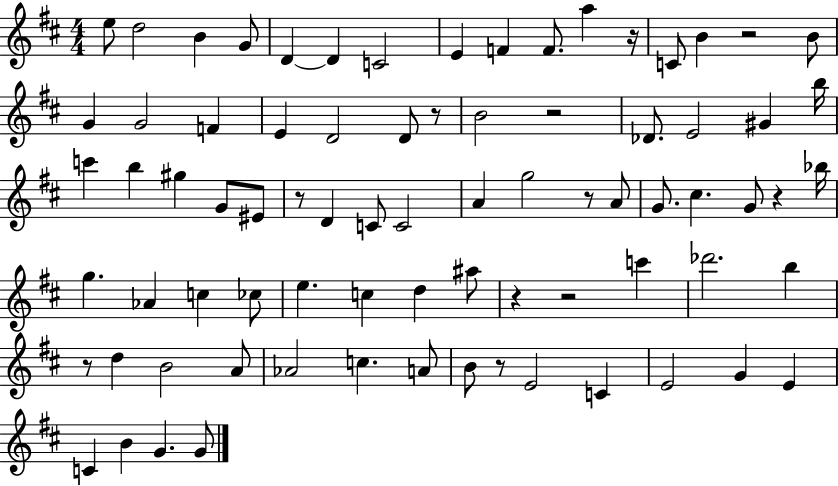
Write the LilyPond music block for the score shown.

{
  \clef treble
  \numericTimeSignature
  \time 4/4
  \key d \major
  e''8 d''2 b'4 g'8 | d'4~ d'4 c'2 | e'4 f'4 f'8. a''4 r16 | c'8 b'4 r2 b'8 | \break g'4 g'2 f'4 | e'4 d'2 d'8 r8 | b'2 r2 | des'8. e'2 gis'4 b''16 | \break c'''4 b''4 gis''4 g'8 eis'8 | r8 d'4 c'8 c'2 | a'4 g''2 r8 a'8 | g'8. cis''4. g'8 r4 bes''16 | \break g''4. aes'4 c''4 ces''8 | e''4. c''4 d''4 ais''8 | r4 r2 c'''4 | des'''2. b''4 | \break r8 d''4 b'2 a'8 | aes'2 c''4. a'8 | b'8 r8 e'2 c'4 | e'2 g'4 e'4 | \break c'4 b'4 g'4. g'8 | \bar "|."
}